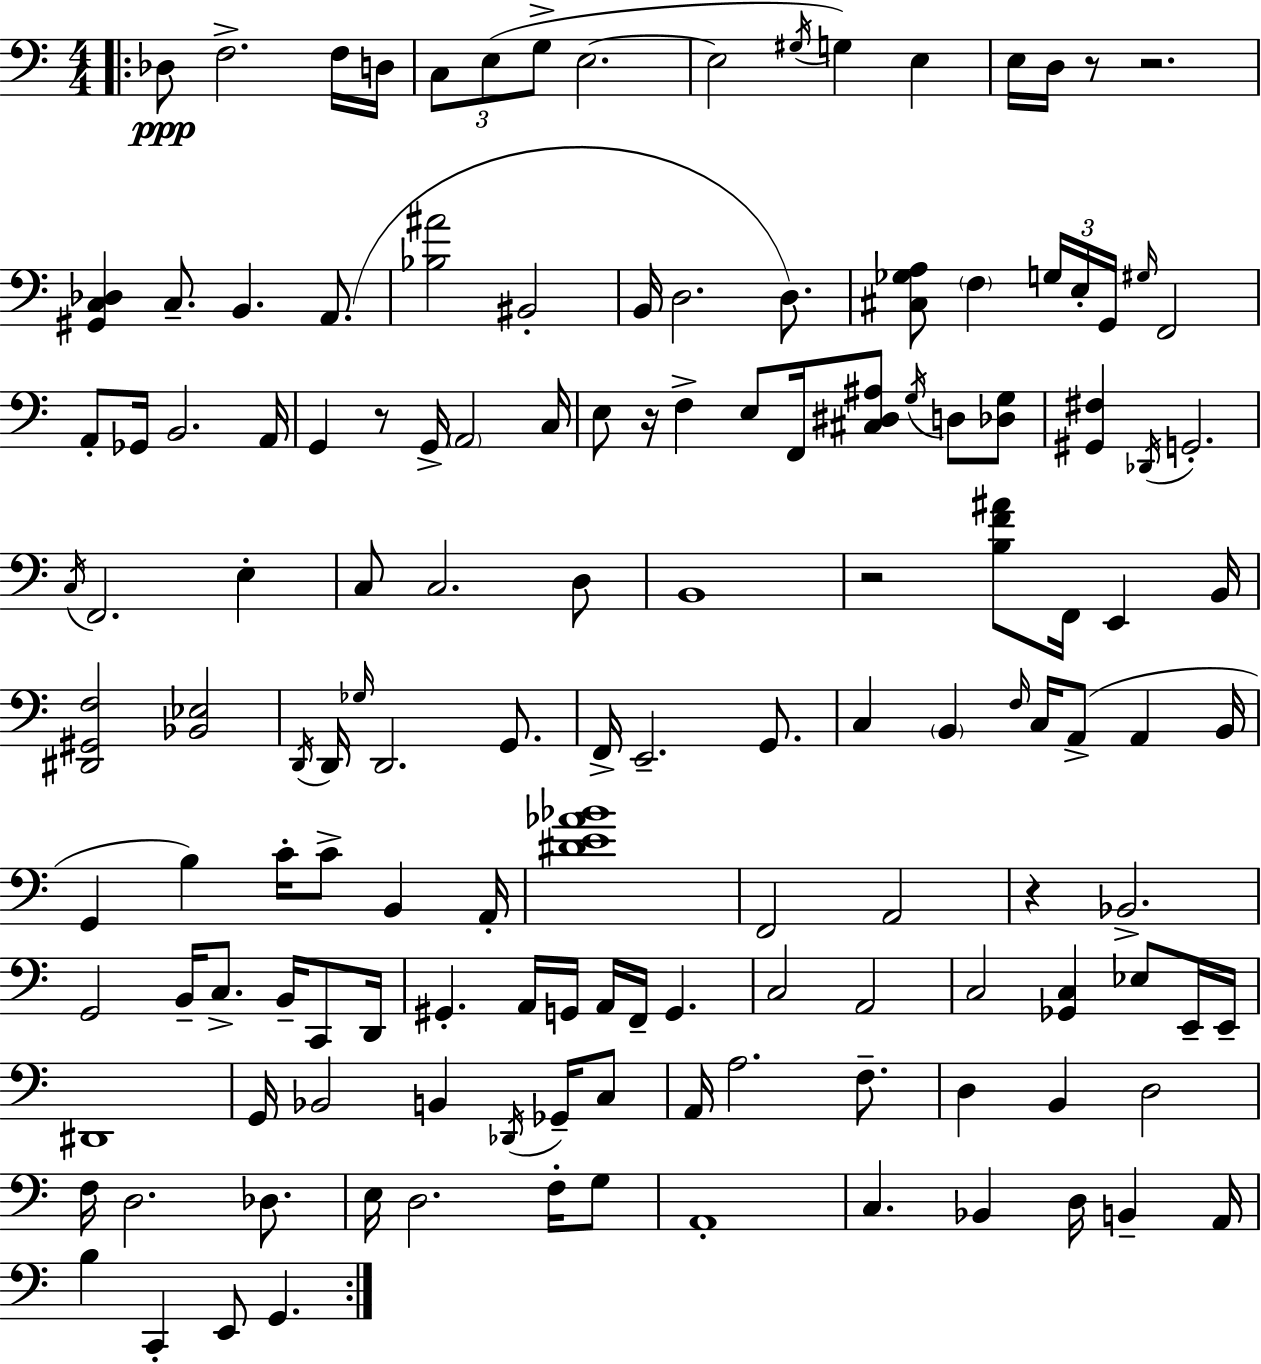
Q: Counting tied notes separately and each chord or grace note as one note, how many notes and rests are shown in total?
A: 142